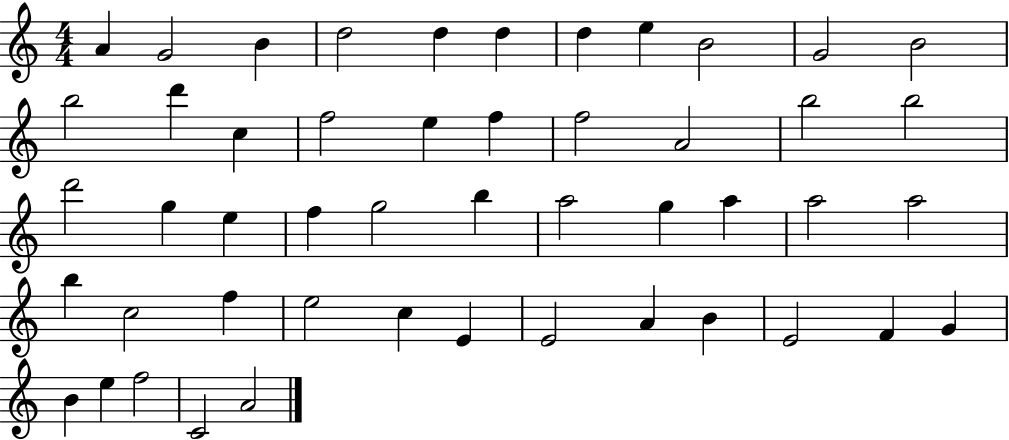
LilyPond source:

{
  \clef treble
  \numericTimeSignature
  \time 4/4
  \key c \major
  a'4 g'2 b'4 | d''2 d''4 d''4 | d''4 e''4 b'2 | g'2 b'2 | \break b''2 d'''4 c''4 | f''2 e''4 f''4 | f''2 a'2 | b''2 b''2 | \break d'''2 g''4 e''4 | f''4 g''2 b''4 | a''2 g''4 a''4 | a''2 a''2 | \break b''4 c''2 f''4 | e''2 c''4 e'4 | e'2 a'4 b'4 | e'2 f'4 g'4 | \break b'4 e''4 f''2 | c'2 a'2 | \bar "|."
}